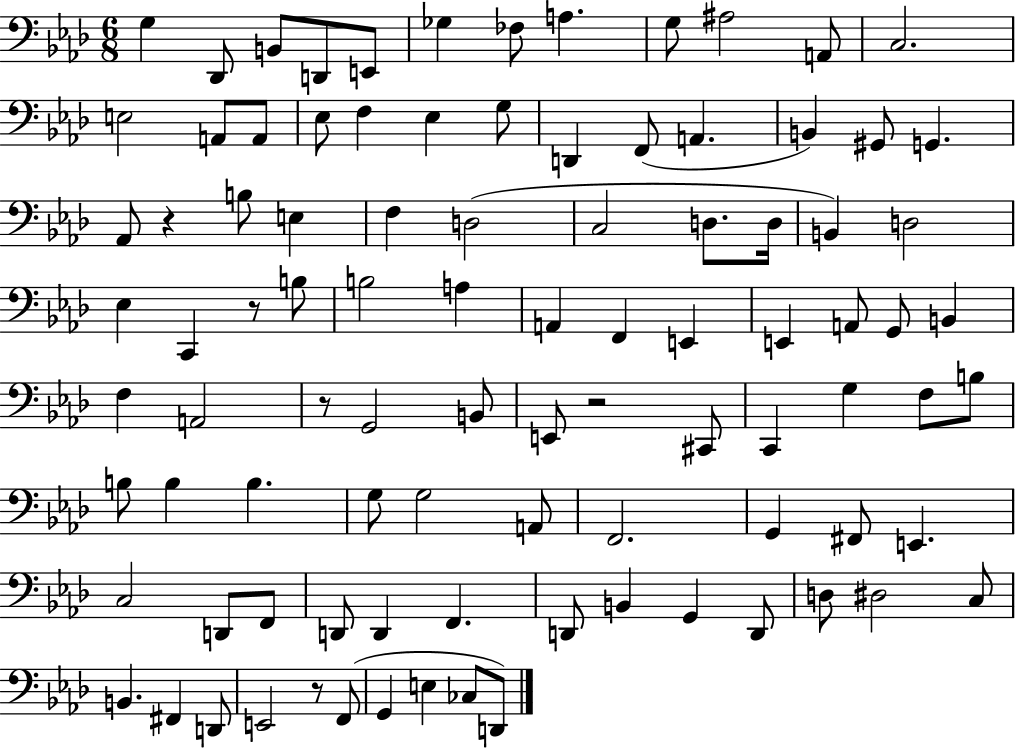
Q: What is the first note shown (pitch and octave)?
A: G3